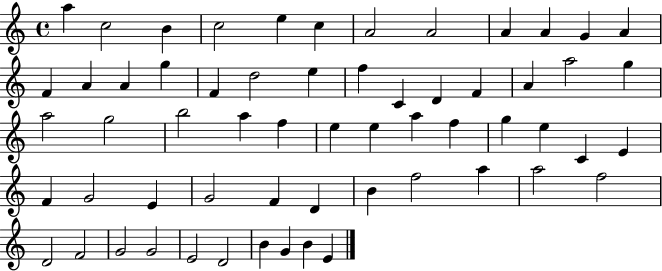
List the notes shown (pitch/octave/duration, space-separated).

A5/q C5/h B4/q C5/h E5/q C5/q A4/h A4/h A4/q A4/q G4/q A4/q F4/q A4/q A4/q G5/q F4/q D5/h E5/q F5/q C4/q D4/q F4/q A4/q A5/h G5/q A5/h G5/h B5/h A5/q F5/q E5/q E5/q A5/q F5/q G5/q E5/q C4/q E4/q F4/q G4/h E4/q G4/h F4/q D4/q B4/q F5/h A5/q A5/h F5/h D4/h F4/h G4/h G4/h E4/h D4/h B4/q G4/q B4/q E4/q